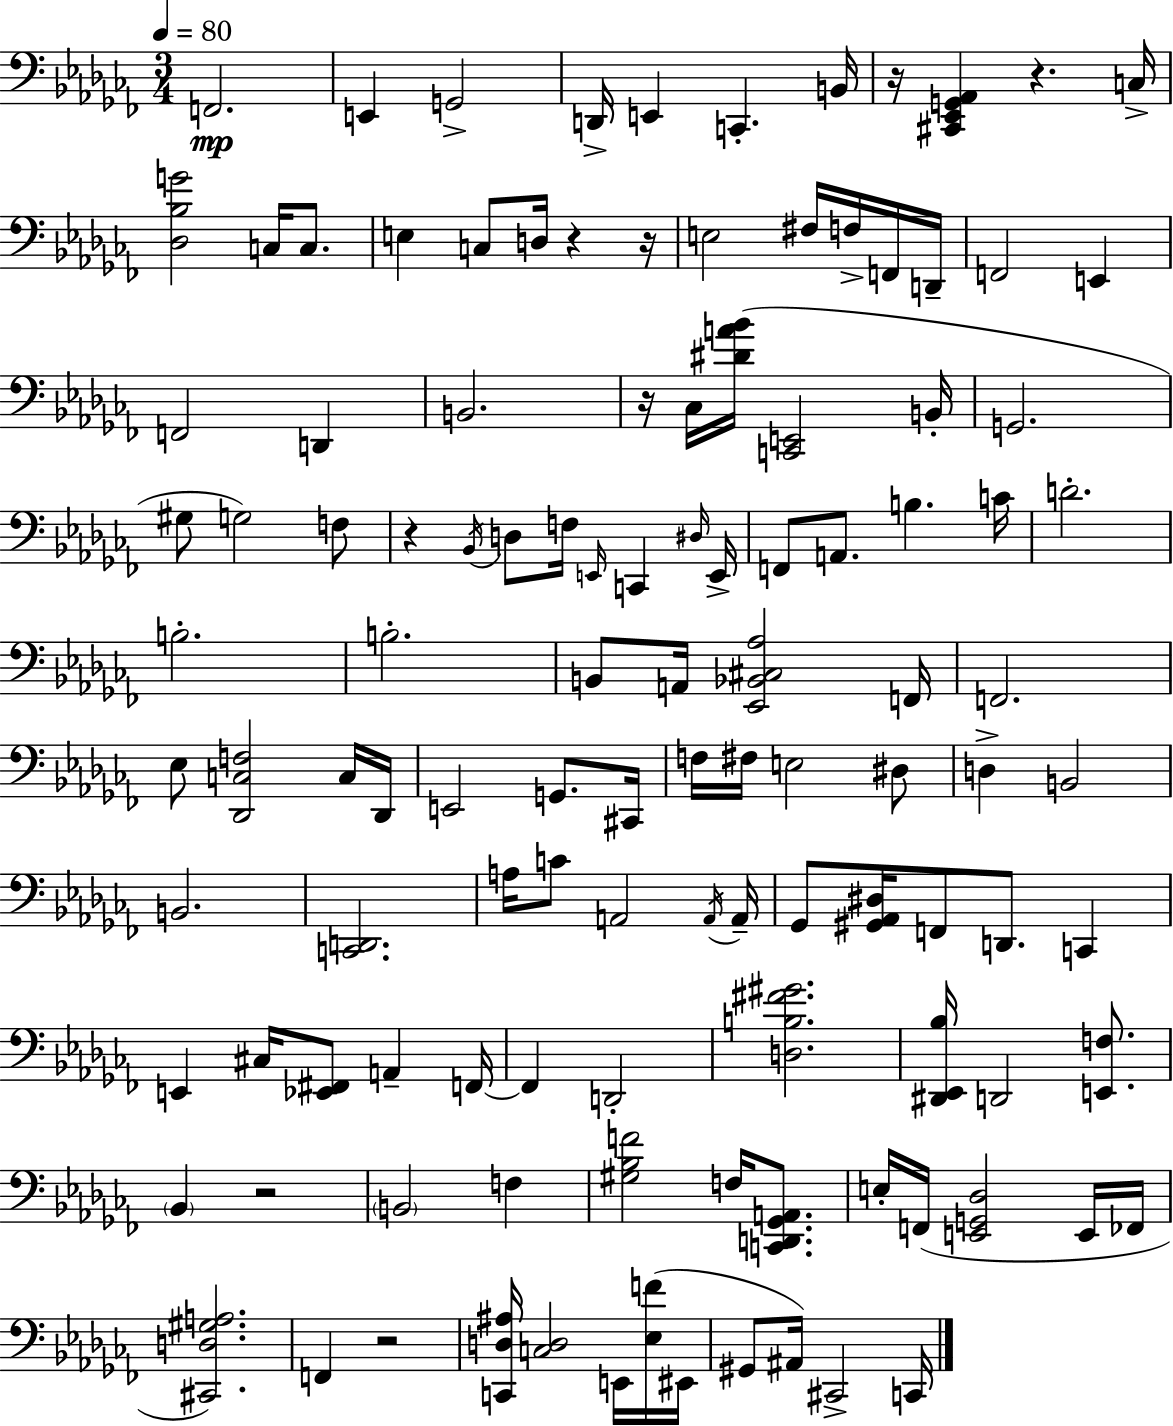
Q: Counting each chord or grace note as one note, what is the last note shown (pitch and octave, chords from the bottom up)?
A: C2